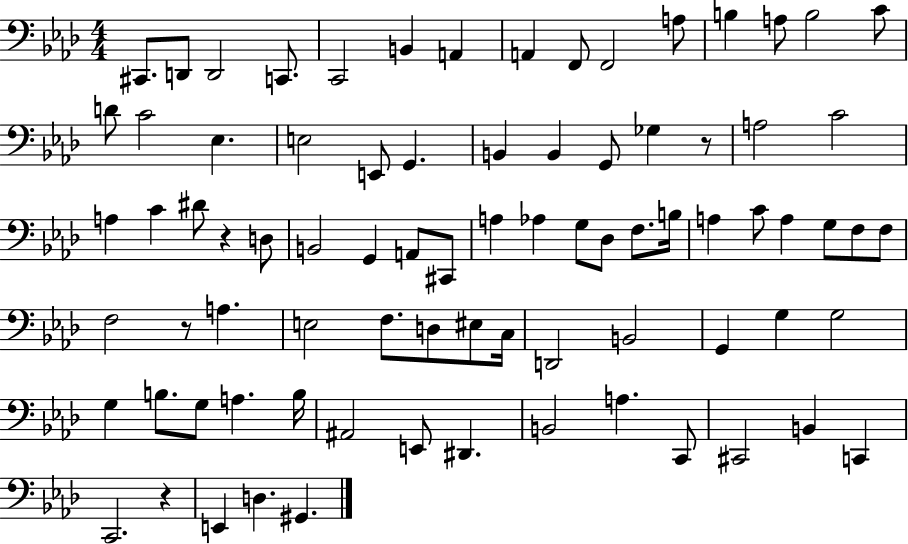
{
  \clef bass
  \numericTimeSignature
  \time 4/4
  \key aes \major
  cis,8. d,8 d,2 c,8. | c,2 b,4 a,4 | a,4 f,8 f,2 a8 | b4 a8 b2 c'8 | \break d'8 c'2 ees4. | e2 e,8 g,4. | b,4 b,4 g,8 ges4 r8 | a2 c'2 | \break a4 c'4 dis'8 r4 d8 | b,2 g,4 a,8 cis,8 | a4 aes4 g8 des8 f8. b16 | a4 c'8 a4 g8 f8 f8 | \break f2 r8 a4. | e2 f8. d8 eis8 c16 | d,2 b,2 | g,4 g4 g2 | \break g4 b8. g8 a4. b16 | ais,2 e,8 dis,4. | b,2 a4. c,8 | cis,2 b,4 c,4 | \break c,2. r4 | e,4 d4. gis,4. | \bar "|."
}